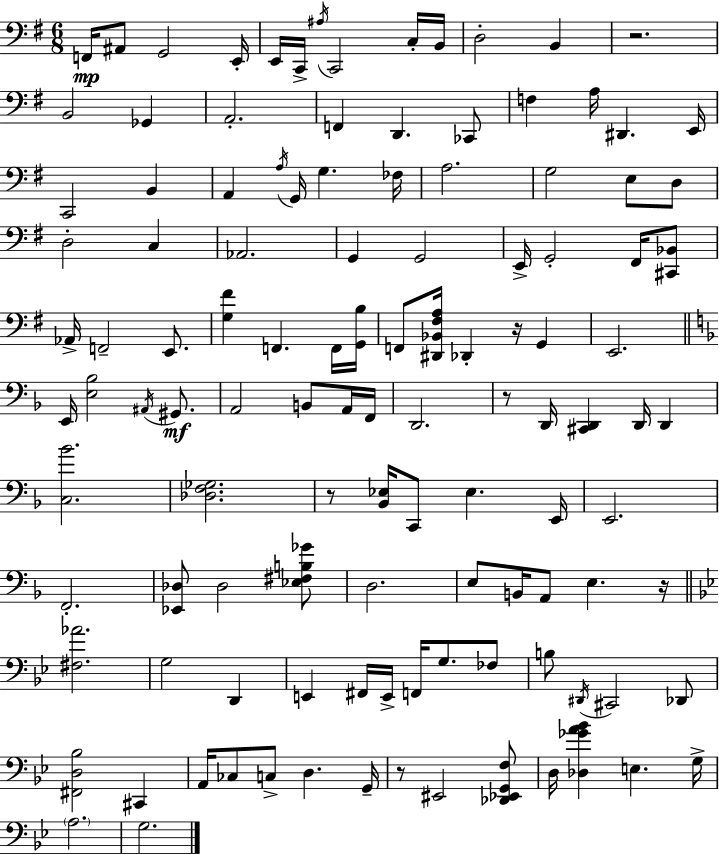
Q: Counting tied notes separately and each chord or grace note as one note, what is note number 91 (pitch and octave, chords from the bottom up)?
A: G3